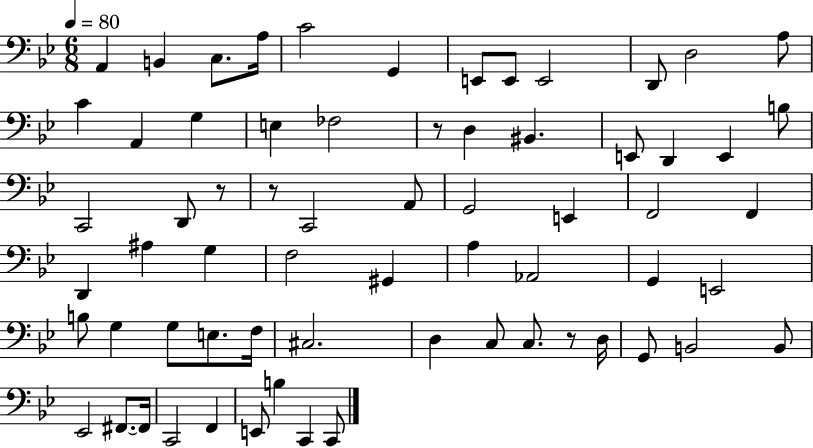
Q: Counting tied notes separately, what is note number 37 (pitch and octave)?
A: A3